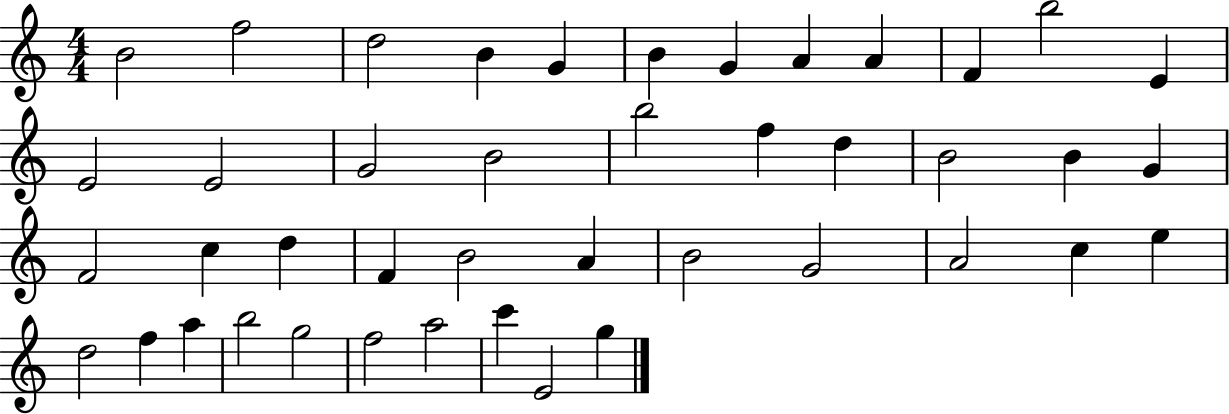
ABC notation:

X:1
T:
M:4/4
L:1/8
K:C
B4 f4 | d4 B2 G2 | B2 G2 A2 A2 | F2 b4 E2 |
E4 E4 | G4 B4 | b4 f2 d2 | B4 B2 G2 |
F4 c2 d2 | F2 B4 A2 | B4 G4 | A4 c2 e2 |
d4 f2 a2 | b4 g4 | f4 a4 | c'2 E4 g2 |]